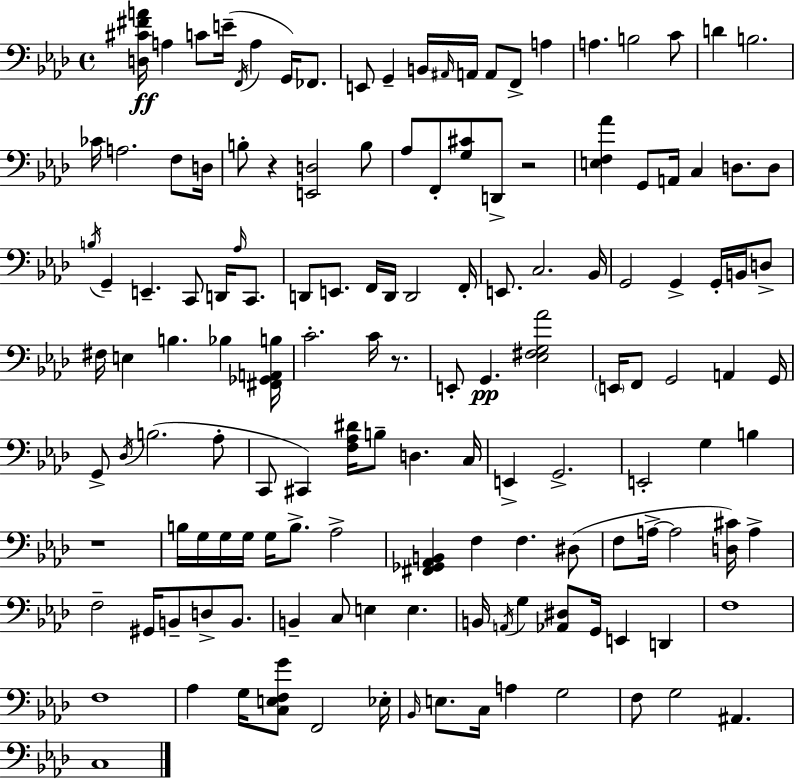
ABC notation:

X:1
T:
M:C
L:1/8
K:Fm clef=bass
!ff![=D,^C^F=A]/2 =A,2 =C (!tenuto!=E/2 {/=F,,/2} =A,2 G,,/2) _F,,3/2 | =E,, !tenuto!G,,2 =B,,/2 {^A,,/2} =A,,/2 =A,, !accent!F,, =A,2 | =A,3 =B,4 C | =D2 =B,6 |
_C/2 =A,6 F, =D,/2 | .=B, z2 [=E,,=D,]4 =B, | A, .F,, [G,^C] !accent!=D,, z4 | [=E,F,A]2 G,, =A,,/2 C,2 =D,3/2 =D, |
{/=B,/2} !tenuto!G,,2 !tenuto!=E,,3 C,, =D,,/2 {A,/2} C,,3/2 | =D,, =E,,3/2 F,,/2 =D,,/2 =D,,4 .F,,/2 | =E,,3/2 C,6 B,,/2 | G,,4 !accent!G,,2 .G,,/2 =B,,/2 !accent!=D, |
^F,/2 =E,2 =B,3 _B,2 [^F,,_G,,=A,,=B,]/2 | .C6 C/2 z3/2 | .=E,, !pp!G,,3 [_E,^F,G,A]4 | =E,,/2 F,, G,,4 =A,,2 G,,/2 |
!accent!G,, {/D,/2} (=B,6 .A, | C,, ^C,,2) [F,A,^D]/2 !tenuto!=B, =D,3 =C,/2 | !accent!=E,,2 !accent!G,,6 | .=E,,4 G,2 =B,2 |
z8 | =B,/2 G,/2 G,/2 G,/2 G,/2 !accent!=B,3/2 !accent!A,4 | [^F,,_G,,A,,=B,,]2 =F,2 =F,3 (^D, | F, !accent!=A,/2- =A,4 [=D,^C]/2) !accent!=A,2 |
!tenuto!F,4 ^G,,/2 !tenuto!=B,, !accent!=D, =B,,3/2 | !tenuto!=B,,2 C, =E,2 =E,3 | =B,,/2 {/=A,,/2} G,2 [_A,,^D,] G,,/2 =E,,2 =D,,2 | F,8 |
F,8 | A,2 G,/2 [C,=E,F,G] F,,4 ._E,/2 | {B,,/2} =E,3/2 C,/2 =A,2 G,4 | F, G,4 ^A,,3 |
C,8 |]